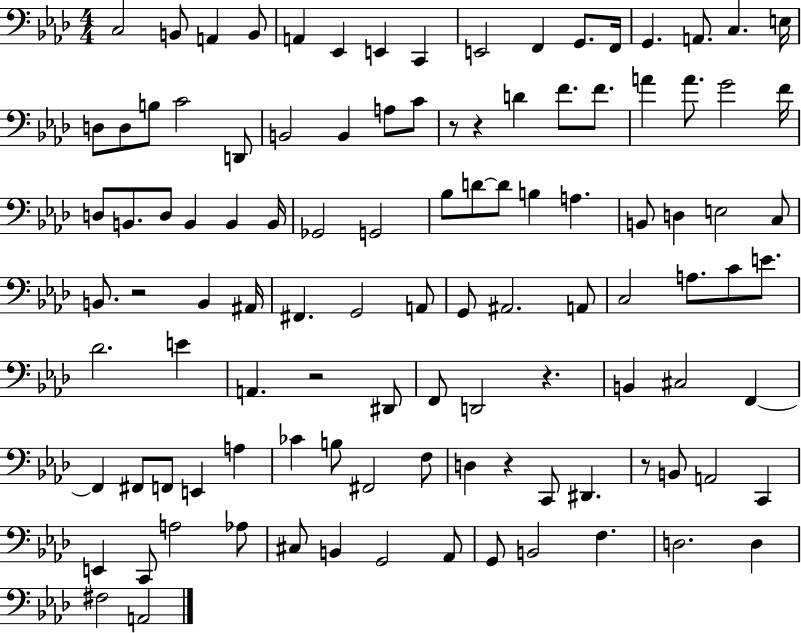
X:1
T:
M:4/4
L:1/8
K:Ab clef=bass
C,4 =B,, =A,,2 =B,, | =A,,2 E,,2 =E,,2 C,,2 | =E,,4 F,,2 G,,3/2 F,,/2 | G,,3 =A,,3/2 C,3 =E,/2 |
=D, =D, =B, C4 =D,, | =B,,4 =B,,2 =A, C | z z2 =D2 F3/2 F3/2 | =A2 =A3/2 G4 F/2 |
=D, =B,,3/2 =D, =B,,2 =B,,2 =B,,/2 | _G,,4 =G,,4 | B, =D- =D =B,2 =A,3 | =B,, =D,2 =E,4 C, |
=B,,3/2 z4 =B,,2 ^A,,/2 | ^F,,3 G,,4 =A,, | G,, ^A,,6 =A,, | C,4 =A,3/2 C =E3/2 |
D6 =E2 | =A,,3 z4 ^D,, | F,, =D,,4 z3 | =B,,2 ^C,4 F,,2- |
F,,2 ^F,, =F,, =E,,2 =A,2 | _C2 =B, ^F,,4 =F, | =D,2 z2 C,, ^D,,3 | z =B,, =A,,4 C,,2 |
=E,,2 C,, =A,4 _A, | ^C, =B,,2 G,,4 A,, | G,, =B,,4 F,3 | =D,6 =D,2 |
^F,4 =A,,4 |]